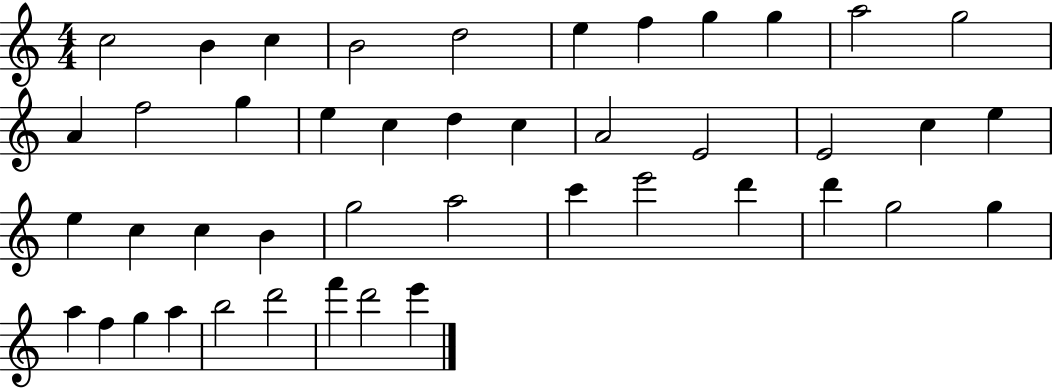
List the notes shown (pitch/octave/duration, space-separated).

C5/h B4/q C5/q B4/h D5/h E5/q F5/q G5/q G5/q A5/h G5/h A4/q F5/h G5/q E5/q C5/q D5/q C5/q A4/h E4/h E4/h C5/q E5/q E5/q C5/q C5/q B4/q G5/h A5/h C6/q E6/h D6/q D6/q G5/h G5/q A5/q F5/q G5/q A5/q B5/h D6/h F6/q D6/h E6/q